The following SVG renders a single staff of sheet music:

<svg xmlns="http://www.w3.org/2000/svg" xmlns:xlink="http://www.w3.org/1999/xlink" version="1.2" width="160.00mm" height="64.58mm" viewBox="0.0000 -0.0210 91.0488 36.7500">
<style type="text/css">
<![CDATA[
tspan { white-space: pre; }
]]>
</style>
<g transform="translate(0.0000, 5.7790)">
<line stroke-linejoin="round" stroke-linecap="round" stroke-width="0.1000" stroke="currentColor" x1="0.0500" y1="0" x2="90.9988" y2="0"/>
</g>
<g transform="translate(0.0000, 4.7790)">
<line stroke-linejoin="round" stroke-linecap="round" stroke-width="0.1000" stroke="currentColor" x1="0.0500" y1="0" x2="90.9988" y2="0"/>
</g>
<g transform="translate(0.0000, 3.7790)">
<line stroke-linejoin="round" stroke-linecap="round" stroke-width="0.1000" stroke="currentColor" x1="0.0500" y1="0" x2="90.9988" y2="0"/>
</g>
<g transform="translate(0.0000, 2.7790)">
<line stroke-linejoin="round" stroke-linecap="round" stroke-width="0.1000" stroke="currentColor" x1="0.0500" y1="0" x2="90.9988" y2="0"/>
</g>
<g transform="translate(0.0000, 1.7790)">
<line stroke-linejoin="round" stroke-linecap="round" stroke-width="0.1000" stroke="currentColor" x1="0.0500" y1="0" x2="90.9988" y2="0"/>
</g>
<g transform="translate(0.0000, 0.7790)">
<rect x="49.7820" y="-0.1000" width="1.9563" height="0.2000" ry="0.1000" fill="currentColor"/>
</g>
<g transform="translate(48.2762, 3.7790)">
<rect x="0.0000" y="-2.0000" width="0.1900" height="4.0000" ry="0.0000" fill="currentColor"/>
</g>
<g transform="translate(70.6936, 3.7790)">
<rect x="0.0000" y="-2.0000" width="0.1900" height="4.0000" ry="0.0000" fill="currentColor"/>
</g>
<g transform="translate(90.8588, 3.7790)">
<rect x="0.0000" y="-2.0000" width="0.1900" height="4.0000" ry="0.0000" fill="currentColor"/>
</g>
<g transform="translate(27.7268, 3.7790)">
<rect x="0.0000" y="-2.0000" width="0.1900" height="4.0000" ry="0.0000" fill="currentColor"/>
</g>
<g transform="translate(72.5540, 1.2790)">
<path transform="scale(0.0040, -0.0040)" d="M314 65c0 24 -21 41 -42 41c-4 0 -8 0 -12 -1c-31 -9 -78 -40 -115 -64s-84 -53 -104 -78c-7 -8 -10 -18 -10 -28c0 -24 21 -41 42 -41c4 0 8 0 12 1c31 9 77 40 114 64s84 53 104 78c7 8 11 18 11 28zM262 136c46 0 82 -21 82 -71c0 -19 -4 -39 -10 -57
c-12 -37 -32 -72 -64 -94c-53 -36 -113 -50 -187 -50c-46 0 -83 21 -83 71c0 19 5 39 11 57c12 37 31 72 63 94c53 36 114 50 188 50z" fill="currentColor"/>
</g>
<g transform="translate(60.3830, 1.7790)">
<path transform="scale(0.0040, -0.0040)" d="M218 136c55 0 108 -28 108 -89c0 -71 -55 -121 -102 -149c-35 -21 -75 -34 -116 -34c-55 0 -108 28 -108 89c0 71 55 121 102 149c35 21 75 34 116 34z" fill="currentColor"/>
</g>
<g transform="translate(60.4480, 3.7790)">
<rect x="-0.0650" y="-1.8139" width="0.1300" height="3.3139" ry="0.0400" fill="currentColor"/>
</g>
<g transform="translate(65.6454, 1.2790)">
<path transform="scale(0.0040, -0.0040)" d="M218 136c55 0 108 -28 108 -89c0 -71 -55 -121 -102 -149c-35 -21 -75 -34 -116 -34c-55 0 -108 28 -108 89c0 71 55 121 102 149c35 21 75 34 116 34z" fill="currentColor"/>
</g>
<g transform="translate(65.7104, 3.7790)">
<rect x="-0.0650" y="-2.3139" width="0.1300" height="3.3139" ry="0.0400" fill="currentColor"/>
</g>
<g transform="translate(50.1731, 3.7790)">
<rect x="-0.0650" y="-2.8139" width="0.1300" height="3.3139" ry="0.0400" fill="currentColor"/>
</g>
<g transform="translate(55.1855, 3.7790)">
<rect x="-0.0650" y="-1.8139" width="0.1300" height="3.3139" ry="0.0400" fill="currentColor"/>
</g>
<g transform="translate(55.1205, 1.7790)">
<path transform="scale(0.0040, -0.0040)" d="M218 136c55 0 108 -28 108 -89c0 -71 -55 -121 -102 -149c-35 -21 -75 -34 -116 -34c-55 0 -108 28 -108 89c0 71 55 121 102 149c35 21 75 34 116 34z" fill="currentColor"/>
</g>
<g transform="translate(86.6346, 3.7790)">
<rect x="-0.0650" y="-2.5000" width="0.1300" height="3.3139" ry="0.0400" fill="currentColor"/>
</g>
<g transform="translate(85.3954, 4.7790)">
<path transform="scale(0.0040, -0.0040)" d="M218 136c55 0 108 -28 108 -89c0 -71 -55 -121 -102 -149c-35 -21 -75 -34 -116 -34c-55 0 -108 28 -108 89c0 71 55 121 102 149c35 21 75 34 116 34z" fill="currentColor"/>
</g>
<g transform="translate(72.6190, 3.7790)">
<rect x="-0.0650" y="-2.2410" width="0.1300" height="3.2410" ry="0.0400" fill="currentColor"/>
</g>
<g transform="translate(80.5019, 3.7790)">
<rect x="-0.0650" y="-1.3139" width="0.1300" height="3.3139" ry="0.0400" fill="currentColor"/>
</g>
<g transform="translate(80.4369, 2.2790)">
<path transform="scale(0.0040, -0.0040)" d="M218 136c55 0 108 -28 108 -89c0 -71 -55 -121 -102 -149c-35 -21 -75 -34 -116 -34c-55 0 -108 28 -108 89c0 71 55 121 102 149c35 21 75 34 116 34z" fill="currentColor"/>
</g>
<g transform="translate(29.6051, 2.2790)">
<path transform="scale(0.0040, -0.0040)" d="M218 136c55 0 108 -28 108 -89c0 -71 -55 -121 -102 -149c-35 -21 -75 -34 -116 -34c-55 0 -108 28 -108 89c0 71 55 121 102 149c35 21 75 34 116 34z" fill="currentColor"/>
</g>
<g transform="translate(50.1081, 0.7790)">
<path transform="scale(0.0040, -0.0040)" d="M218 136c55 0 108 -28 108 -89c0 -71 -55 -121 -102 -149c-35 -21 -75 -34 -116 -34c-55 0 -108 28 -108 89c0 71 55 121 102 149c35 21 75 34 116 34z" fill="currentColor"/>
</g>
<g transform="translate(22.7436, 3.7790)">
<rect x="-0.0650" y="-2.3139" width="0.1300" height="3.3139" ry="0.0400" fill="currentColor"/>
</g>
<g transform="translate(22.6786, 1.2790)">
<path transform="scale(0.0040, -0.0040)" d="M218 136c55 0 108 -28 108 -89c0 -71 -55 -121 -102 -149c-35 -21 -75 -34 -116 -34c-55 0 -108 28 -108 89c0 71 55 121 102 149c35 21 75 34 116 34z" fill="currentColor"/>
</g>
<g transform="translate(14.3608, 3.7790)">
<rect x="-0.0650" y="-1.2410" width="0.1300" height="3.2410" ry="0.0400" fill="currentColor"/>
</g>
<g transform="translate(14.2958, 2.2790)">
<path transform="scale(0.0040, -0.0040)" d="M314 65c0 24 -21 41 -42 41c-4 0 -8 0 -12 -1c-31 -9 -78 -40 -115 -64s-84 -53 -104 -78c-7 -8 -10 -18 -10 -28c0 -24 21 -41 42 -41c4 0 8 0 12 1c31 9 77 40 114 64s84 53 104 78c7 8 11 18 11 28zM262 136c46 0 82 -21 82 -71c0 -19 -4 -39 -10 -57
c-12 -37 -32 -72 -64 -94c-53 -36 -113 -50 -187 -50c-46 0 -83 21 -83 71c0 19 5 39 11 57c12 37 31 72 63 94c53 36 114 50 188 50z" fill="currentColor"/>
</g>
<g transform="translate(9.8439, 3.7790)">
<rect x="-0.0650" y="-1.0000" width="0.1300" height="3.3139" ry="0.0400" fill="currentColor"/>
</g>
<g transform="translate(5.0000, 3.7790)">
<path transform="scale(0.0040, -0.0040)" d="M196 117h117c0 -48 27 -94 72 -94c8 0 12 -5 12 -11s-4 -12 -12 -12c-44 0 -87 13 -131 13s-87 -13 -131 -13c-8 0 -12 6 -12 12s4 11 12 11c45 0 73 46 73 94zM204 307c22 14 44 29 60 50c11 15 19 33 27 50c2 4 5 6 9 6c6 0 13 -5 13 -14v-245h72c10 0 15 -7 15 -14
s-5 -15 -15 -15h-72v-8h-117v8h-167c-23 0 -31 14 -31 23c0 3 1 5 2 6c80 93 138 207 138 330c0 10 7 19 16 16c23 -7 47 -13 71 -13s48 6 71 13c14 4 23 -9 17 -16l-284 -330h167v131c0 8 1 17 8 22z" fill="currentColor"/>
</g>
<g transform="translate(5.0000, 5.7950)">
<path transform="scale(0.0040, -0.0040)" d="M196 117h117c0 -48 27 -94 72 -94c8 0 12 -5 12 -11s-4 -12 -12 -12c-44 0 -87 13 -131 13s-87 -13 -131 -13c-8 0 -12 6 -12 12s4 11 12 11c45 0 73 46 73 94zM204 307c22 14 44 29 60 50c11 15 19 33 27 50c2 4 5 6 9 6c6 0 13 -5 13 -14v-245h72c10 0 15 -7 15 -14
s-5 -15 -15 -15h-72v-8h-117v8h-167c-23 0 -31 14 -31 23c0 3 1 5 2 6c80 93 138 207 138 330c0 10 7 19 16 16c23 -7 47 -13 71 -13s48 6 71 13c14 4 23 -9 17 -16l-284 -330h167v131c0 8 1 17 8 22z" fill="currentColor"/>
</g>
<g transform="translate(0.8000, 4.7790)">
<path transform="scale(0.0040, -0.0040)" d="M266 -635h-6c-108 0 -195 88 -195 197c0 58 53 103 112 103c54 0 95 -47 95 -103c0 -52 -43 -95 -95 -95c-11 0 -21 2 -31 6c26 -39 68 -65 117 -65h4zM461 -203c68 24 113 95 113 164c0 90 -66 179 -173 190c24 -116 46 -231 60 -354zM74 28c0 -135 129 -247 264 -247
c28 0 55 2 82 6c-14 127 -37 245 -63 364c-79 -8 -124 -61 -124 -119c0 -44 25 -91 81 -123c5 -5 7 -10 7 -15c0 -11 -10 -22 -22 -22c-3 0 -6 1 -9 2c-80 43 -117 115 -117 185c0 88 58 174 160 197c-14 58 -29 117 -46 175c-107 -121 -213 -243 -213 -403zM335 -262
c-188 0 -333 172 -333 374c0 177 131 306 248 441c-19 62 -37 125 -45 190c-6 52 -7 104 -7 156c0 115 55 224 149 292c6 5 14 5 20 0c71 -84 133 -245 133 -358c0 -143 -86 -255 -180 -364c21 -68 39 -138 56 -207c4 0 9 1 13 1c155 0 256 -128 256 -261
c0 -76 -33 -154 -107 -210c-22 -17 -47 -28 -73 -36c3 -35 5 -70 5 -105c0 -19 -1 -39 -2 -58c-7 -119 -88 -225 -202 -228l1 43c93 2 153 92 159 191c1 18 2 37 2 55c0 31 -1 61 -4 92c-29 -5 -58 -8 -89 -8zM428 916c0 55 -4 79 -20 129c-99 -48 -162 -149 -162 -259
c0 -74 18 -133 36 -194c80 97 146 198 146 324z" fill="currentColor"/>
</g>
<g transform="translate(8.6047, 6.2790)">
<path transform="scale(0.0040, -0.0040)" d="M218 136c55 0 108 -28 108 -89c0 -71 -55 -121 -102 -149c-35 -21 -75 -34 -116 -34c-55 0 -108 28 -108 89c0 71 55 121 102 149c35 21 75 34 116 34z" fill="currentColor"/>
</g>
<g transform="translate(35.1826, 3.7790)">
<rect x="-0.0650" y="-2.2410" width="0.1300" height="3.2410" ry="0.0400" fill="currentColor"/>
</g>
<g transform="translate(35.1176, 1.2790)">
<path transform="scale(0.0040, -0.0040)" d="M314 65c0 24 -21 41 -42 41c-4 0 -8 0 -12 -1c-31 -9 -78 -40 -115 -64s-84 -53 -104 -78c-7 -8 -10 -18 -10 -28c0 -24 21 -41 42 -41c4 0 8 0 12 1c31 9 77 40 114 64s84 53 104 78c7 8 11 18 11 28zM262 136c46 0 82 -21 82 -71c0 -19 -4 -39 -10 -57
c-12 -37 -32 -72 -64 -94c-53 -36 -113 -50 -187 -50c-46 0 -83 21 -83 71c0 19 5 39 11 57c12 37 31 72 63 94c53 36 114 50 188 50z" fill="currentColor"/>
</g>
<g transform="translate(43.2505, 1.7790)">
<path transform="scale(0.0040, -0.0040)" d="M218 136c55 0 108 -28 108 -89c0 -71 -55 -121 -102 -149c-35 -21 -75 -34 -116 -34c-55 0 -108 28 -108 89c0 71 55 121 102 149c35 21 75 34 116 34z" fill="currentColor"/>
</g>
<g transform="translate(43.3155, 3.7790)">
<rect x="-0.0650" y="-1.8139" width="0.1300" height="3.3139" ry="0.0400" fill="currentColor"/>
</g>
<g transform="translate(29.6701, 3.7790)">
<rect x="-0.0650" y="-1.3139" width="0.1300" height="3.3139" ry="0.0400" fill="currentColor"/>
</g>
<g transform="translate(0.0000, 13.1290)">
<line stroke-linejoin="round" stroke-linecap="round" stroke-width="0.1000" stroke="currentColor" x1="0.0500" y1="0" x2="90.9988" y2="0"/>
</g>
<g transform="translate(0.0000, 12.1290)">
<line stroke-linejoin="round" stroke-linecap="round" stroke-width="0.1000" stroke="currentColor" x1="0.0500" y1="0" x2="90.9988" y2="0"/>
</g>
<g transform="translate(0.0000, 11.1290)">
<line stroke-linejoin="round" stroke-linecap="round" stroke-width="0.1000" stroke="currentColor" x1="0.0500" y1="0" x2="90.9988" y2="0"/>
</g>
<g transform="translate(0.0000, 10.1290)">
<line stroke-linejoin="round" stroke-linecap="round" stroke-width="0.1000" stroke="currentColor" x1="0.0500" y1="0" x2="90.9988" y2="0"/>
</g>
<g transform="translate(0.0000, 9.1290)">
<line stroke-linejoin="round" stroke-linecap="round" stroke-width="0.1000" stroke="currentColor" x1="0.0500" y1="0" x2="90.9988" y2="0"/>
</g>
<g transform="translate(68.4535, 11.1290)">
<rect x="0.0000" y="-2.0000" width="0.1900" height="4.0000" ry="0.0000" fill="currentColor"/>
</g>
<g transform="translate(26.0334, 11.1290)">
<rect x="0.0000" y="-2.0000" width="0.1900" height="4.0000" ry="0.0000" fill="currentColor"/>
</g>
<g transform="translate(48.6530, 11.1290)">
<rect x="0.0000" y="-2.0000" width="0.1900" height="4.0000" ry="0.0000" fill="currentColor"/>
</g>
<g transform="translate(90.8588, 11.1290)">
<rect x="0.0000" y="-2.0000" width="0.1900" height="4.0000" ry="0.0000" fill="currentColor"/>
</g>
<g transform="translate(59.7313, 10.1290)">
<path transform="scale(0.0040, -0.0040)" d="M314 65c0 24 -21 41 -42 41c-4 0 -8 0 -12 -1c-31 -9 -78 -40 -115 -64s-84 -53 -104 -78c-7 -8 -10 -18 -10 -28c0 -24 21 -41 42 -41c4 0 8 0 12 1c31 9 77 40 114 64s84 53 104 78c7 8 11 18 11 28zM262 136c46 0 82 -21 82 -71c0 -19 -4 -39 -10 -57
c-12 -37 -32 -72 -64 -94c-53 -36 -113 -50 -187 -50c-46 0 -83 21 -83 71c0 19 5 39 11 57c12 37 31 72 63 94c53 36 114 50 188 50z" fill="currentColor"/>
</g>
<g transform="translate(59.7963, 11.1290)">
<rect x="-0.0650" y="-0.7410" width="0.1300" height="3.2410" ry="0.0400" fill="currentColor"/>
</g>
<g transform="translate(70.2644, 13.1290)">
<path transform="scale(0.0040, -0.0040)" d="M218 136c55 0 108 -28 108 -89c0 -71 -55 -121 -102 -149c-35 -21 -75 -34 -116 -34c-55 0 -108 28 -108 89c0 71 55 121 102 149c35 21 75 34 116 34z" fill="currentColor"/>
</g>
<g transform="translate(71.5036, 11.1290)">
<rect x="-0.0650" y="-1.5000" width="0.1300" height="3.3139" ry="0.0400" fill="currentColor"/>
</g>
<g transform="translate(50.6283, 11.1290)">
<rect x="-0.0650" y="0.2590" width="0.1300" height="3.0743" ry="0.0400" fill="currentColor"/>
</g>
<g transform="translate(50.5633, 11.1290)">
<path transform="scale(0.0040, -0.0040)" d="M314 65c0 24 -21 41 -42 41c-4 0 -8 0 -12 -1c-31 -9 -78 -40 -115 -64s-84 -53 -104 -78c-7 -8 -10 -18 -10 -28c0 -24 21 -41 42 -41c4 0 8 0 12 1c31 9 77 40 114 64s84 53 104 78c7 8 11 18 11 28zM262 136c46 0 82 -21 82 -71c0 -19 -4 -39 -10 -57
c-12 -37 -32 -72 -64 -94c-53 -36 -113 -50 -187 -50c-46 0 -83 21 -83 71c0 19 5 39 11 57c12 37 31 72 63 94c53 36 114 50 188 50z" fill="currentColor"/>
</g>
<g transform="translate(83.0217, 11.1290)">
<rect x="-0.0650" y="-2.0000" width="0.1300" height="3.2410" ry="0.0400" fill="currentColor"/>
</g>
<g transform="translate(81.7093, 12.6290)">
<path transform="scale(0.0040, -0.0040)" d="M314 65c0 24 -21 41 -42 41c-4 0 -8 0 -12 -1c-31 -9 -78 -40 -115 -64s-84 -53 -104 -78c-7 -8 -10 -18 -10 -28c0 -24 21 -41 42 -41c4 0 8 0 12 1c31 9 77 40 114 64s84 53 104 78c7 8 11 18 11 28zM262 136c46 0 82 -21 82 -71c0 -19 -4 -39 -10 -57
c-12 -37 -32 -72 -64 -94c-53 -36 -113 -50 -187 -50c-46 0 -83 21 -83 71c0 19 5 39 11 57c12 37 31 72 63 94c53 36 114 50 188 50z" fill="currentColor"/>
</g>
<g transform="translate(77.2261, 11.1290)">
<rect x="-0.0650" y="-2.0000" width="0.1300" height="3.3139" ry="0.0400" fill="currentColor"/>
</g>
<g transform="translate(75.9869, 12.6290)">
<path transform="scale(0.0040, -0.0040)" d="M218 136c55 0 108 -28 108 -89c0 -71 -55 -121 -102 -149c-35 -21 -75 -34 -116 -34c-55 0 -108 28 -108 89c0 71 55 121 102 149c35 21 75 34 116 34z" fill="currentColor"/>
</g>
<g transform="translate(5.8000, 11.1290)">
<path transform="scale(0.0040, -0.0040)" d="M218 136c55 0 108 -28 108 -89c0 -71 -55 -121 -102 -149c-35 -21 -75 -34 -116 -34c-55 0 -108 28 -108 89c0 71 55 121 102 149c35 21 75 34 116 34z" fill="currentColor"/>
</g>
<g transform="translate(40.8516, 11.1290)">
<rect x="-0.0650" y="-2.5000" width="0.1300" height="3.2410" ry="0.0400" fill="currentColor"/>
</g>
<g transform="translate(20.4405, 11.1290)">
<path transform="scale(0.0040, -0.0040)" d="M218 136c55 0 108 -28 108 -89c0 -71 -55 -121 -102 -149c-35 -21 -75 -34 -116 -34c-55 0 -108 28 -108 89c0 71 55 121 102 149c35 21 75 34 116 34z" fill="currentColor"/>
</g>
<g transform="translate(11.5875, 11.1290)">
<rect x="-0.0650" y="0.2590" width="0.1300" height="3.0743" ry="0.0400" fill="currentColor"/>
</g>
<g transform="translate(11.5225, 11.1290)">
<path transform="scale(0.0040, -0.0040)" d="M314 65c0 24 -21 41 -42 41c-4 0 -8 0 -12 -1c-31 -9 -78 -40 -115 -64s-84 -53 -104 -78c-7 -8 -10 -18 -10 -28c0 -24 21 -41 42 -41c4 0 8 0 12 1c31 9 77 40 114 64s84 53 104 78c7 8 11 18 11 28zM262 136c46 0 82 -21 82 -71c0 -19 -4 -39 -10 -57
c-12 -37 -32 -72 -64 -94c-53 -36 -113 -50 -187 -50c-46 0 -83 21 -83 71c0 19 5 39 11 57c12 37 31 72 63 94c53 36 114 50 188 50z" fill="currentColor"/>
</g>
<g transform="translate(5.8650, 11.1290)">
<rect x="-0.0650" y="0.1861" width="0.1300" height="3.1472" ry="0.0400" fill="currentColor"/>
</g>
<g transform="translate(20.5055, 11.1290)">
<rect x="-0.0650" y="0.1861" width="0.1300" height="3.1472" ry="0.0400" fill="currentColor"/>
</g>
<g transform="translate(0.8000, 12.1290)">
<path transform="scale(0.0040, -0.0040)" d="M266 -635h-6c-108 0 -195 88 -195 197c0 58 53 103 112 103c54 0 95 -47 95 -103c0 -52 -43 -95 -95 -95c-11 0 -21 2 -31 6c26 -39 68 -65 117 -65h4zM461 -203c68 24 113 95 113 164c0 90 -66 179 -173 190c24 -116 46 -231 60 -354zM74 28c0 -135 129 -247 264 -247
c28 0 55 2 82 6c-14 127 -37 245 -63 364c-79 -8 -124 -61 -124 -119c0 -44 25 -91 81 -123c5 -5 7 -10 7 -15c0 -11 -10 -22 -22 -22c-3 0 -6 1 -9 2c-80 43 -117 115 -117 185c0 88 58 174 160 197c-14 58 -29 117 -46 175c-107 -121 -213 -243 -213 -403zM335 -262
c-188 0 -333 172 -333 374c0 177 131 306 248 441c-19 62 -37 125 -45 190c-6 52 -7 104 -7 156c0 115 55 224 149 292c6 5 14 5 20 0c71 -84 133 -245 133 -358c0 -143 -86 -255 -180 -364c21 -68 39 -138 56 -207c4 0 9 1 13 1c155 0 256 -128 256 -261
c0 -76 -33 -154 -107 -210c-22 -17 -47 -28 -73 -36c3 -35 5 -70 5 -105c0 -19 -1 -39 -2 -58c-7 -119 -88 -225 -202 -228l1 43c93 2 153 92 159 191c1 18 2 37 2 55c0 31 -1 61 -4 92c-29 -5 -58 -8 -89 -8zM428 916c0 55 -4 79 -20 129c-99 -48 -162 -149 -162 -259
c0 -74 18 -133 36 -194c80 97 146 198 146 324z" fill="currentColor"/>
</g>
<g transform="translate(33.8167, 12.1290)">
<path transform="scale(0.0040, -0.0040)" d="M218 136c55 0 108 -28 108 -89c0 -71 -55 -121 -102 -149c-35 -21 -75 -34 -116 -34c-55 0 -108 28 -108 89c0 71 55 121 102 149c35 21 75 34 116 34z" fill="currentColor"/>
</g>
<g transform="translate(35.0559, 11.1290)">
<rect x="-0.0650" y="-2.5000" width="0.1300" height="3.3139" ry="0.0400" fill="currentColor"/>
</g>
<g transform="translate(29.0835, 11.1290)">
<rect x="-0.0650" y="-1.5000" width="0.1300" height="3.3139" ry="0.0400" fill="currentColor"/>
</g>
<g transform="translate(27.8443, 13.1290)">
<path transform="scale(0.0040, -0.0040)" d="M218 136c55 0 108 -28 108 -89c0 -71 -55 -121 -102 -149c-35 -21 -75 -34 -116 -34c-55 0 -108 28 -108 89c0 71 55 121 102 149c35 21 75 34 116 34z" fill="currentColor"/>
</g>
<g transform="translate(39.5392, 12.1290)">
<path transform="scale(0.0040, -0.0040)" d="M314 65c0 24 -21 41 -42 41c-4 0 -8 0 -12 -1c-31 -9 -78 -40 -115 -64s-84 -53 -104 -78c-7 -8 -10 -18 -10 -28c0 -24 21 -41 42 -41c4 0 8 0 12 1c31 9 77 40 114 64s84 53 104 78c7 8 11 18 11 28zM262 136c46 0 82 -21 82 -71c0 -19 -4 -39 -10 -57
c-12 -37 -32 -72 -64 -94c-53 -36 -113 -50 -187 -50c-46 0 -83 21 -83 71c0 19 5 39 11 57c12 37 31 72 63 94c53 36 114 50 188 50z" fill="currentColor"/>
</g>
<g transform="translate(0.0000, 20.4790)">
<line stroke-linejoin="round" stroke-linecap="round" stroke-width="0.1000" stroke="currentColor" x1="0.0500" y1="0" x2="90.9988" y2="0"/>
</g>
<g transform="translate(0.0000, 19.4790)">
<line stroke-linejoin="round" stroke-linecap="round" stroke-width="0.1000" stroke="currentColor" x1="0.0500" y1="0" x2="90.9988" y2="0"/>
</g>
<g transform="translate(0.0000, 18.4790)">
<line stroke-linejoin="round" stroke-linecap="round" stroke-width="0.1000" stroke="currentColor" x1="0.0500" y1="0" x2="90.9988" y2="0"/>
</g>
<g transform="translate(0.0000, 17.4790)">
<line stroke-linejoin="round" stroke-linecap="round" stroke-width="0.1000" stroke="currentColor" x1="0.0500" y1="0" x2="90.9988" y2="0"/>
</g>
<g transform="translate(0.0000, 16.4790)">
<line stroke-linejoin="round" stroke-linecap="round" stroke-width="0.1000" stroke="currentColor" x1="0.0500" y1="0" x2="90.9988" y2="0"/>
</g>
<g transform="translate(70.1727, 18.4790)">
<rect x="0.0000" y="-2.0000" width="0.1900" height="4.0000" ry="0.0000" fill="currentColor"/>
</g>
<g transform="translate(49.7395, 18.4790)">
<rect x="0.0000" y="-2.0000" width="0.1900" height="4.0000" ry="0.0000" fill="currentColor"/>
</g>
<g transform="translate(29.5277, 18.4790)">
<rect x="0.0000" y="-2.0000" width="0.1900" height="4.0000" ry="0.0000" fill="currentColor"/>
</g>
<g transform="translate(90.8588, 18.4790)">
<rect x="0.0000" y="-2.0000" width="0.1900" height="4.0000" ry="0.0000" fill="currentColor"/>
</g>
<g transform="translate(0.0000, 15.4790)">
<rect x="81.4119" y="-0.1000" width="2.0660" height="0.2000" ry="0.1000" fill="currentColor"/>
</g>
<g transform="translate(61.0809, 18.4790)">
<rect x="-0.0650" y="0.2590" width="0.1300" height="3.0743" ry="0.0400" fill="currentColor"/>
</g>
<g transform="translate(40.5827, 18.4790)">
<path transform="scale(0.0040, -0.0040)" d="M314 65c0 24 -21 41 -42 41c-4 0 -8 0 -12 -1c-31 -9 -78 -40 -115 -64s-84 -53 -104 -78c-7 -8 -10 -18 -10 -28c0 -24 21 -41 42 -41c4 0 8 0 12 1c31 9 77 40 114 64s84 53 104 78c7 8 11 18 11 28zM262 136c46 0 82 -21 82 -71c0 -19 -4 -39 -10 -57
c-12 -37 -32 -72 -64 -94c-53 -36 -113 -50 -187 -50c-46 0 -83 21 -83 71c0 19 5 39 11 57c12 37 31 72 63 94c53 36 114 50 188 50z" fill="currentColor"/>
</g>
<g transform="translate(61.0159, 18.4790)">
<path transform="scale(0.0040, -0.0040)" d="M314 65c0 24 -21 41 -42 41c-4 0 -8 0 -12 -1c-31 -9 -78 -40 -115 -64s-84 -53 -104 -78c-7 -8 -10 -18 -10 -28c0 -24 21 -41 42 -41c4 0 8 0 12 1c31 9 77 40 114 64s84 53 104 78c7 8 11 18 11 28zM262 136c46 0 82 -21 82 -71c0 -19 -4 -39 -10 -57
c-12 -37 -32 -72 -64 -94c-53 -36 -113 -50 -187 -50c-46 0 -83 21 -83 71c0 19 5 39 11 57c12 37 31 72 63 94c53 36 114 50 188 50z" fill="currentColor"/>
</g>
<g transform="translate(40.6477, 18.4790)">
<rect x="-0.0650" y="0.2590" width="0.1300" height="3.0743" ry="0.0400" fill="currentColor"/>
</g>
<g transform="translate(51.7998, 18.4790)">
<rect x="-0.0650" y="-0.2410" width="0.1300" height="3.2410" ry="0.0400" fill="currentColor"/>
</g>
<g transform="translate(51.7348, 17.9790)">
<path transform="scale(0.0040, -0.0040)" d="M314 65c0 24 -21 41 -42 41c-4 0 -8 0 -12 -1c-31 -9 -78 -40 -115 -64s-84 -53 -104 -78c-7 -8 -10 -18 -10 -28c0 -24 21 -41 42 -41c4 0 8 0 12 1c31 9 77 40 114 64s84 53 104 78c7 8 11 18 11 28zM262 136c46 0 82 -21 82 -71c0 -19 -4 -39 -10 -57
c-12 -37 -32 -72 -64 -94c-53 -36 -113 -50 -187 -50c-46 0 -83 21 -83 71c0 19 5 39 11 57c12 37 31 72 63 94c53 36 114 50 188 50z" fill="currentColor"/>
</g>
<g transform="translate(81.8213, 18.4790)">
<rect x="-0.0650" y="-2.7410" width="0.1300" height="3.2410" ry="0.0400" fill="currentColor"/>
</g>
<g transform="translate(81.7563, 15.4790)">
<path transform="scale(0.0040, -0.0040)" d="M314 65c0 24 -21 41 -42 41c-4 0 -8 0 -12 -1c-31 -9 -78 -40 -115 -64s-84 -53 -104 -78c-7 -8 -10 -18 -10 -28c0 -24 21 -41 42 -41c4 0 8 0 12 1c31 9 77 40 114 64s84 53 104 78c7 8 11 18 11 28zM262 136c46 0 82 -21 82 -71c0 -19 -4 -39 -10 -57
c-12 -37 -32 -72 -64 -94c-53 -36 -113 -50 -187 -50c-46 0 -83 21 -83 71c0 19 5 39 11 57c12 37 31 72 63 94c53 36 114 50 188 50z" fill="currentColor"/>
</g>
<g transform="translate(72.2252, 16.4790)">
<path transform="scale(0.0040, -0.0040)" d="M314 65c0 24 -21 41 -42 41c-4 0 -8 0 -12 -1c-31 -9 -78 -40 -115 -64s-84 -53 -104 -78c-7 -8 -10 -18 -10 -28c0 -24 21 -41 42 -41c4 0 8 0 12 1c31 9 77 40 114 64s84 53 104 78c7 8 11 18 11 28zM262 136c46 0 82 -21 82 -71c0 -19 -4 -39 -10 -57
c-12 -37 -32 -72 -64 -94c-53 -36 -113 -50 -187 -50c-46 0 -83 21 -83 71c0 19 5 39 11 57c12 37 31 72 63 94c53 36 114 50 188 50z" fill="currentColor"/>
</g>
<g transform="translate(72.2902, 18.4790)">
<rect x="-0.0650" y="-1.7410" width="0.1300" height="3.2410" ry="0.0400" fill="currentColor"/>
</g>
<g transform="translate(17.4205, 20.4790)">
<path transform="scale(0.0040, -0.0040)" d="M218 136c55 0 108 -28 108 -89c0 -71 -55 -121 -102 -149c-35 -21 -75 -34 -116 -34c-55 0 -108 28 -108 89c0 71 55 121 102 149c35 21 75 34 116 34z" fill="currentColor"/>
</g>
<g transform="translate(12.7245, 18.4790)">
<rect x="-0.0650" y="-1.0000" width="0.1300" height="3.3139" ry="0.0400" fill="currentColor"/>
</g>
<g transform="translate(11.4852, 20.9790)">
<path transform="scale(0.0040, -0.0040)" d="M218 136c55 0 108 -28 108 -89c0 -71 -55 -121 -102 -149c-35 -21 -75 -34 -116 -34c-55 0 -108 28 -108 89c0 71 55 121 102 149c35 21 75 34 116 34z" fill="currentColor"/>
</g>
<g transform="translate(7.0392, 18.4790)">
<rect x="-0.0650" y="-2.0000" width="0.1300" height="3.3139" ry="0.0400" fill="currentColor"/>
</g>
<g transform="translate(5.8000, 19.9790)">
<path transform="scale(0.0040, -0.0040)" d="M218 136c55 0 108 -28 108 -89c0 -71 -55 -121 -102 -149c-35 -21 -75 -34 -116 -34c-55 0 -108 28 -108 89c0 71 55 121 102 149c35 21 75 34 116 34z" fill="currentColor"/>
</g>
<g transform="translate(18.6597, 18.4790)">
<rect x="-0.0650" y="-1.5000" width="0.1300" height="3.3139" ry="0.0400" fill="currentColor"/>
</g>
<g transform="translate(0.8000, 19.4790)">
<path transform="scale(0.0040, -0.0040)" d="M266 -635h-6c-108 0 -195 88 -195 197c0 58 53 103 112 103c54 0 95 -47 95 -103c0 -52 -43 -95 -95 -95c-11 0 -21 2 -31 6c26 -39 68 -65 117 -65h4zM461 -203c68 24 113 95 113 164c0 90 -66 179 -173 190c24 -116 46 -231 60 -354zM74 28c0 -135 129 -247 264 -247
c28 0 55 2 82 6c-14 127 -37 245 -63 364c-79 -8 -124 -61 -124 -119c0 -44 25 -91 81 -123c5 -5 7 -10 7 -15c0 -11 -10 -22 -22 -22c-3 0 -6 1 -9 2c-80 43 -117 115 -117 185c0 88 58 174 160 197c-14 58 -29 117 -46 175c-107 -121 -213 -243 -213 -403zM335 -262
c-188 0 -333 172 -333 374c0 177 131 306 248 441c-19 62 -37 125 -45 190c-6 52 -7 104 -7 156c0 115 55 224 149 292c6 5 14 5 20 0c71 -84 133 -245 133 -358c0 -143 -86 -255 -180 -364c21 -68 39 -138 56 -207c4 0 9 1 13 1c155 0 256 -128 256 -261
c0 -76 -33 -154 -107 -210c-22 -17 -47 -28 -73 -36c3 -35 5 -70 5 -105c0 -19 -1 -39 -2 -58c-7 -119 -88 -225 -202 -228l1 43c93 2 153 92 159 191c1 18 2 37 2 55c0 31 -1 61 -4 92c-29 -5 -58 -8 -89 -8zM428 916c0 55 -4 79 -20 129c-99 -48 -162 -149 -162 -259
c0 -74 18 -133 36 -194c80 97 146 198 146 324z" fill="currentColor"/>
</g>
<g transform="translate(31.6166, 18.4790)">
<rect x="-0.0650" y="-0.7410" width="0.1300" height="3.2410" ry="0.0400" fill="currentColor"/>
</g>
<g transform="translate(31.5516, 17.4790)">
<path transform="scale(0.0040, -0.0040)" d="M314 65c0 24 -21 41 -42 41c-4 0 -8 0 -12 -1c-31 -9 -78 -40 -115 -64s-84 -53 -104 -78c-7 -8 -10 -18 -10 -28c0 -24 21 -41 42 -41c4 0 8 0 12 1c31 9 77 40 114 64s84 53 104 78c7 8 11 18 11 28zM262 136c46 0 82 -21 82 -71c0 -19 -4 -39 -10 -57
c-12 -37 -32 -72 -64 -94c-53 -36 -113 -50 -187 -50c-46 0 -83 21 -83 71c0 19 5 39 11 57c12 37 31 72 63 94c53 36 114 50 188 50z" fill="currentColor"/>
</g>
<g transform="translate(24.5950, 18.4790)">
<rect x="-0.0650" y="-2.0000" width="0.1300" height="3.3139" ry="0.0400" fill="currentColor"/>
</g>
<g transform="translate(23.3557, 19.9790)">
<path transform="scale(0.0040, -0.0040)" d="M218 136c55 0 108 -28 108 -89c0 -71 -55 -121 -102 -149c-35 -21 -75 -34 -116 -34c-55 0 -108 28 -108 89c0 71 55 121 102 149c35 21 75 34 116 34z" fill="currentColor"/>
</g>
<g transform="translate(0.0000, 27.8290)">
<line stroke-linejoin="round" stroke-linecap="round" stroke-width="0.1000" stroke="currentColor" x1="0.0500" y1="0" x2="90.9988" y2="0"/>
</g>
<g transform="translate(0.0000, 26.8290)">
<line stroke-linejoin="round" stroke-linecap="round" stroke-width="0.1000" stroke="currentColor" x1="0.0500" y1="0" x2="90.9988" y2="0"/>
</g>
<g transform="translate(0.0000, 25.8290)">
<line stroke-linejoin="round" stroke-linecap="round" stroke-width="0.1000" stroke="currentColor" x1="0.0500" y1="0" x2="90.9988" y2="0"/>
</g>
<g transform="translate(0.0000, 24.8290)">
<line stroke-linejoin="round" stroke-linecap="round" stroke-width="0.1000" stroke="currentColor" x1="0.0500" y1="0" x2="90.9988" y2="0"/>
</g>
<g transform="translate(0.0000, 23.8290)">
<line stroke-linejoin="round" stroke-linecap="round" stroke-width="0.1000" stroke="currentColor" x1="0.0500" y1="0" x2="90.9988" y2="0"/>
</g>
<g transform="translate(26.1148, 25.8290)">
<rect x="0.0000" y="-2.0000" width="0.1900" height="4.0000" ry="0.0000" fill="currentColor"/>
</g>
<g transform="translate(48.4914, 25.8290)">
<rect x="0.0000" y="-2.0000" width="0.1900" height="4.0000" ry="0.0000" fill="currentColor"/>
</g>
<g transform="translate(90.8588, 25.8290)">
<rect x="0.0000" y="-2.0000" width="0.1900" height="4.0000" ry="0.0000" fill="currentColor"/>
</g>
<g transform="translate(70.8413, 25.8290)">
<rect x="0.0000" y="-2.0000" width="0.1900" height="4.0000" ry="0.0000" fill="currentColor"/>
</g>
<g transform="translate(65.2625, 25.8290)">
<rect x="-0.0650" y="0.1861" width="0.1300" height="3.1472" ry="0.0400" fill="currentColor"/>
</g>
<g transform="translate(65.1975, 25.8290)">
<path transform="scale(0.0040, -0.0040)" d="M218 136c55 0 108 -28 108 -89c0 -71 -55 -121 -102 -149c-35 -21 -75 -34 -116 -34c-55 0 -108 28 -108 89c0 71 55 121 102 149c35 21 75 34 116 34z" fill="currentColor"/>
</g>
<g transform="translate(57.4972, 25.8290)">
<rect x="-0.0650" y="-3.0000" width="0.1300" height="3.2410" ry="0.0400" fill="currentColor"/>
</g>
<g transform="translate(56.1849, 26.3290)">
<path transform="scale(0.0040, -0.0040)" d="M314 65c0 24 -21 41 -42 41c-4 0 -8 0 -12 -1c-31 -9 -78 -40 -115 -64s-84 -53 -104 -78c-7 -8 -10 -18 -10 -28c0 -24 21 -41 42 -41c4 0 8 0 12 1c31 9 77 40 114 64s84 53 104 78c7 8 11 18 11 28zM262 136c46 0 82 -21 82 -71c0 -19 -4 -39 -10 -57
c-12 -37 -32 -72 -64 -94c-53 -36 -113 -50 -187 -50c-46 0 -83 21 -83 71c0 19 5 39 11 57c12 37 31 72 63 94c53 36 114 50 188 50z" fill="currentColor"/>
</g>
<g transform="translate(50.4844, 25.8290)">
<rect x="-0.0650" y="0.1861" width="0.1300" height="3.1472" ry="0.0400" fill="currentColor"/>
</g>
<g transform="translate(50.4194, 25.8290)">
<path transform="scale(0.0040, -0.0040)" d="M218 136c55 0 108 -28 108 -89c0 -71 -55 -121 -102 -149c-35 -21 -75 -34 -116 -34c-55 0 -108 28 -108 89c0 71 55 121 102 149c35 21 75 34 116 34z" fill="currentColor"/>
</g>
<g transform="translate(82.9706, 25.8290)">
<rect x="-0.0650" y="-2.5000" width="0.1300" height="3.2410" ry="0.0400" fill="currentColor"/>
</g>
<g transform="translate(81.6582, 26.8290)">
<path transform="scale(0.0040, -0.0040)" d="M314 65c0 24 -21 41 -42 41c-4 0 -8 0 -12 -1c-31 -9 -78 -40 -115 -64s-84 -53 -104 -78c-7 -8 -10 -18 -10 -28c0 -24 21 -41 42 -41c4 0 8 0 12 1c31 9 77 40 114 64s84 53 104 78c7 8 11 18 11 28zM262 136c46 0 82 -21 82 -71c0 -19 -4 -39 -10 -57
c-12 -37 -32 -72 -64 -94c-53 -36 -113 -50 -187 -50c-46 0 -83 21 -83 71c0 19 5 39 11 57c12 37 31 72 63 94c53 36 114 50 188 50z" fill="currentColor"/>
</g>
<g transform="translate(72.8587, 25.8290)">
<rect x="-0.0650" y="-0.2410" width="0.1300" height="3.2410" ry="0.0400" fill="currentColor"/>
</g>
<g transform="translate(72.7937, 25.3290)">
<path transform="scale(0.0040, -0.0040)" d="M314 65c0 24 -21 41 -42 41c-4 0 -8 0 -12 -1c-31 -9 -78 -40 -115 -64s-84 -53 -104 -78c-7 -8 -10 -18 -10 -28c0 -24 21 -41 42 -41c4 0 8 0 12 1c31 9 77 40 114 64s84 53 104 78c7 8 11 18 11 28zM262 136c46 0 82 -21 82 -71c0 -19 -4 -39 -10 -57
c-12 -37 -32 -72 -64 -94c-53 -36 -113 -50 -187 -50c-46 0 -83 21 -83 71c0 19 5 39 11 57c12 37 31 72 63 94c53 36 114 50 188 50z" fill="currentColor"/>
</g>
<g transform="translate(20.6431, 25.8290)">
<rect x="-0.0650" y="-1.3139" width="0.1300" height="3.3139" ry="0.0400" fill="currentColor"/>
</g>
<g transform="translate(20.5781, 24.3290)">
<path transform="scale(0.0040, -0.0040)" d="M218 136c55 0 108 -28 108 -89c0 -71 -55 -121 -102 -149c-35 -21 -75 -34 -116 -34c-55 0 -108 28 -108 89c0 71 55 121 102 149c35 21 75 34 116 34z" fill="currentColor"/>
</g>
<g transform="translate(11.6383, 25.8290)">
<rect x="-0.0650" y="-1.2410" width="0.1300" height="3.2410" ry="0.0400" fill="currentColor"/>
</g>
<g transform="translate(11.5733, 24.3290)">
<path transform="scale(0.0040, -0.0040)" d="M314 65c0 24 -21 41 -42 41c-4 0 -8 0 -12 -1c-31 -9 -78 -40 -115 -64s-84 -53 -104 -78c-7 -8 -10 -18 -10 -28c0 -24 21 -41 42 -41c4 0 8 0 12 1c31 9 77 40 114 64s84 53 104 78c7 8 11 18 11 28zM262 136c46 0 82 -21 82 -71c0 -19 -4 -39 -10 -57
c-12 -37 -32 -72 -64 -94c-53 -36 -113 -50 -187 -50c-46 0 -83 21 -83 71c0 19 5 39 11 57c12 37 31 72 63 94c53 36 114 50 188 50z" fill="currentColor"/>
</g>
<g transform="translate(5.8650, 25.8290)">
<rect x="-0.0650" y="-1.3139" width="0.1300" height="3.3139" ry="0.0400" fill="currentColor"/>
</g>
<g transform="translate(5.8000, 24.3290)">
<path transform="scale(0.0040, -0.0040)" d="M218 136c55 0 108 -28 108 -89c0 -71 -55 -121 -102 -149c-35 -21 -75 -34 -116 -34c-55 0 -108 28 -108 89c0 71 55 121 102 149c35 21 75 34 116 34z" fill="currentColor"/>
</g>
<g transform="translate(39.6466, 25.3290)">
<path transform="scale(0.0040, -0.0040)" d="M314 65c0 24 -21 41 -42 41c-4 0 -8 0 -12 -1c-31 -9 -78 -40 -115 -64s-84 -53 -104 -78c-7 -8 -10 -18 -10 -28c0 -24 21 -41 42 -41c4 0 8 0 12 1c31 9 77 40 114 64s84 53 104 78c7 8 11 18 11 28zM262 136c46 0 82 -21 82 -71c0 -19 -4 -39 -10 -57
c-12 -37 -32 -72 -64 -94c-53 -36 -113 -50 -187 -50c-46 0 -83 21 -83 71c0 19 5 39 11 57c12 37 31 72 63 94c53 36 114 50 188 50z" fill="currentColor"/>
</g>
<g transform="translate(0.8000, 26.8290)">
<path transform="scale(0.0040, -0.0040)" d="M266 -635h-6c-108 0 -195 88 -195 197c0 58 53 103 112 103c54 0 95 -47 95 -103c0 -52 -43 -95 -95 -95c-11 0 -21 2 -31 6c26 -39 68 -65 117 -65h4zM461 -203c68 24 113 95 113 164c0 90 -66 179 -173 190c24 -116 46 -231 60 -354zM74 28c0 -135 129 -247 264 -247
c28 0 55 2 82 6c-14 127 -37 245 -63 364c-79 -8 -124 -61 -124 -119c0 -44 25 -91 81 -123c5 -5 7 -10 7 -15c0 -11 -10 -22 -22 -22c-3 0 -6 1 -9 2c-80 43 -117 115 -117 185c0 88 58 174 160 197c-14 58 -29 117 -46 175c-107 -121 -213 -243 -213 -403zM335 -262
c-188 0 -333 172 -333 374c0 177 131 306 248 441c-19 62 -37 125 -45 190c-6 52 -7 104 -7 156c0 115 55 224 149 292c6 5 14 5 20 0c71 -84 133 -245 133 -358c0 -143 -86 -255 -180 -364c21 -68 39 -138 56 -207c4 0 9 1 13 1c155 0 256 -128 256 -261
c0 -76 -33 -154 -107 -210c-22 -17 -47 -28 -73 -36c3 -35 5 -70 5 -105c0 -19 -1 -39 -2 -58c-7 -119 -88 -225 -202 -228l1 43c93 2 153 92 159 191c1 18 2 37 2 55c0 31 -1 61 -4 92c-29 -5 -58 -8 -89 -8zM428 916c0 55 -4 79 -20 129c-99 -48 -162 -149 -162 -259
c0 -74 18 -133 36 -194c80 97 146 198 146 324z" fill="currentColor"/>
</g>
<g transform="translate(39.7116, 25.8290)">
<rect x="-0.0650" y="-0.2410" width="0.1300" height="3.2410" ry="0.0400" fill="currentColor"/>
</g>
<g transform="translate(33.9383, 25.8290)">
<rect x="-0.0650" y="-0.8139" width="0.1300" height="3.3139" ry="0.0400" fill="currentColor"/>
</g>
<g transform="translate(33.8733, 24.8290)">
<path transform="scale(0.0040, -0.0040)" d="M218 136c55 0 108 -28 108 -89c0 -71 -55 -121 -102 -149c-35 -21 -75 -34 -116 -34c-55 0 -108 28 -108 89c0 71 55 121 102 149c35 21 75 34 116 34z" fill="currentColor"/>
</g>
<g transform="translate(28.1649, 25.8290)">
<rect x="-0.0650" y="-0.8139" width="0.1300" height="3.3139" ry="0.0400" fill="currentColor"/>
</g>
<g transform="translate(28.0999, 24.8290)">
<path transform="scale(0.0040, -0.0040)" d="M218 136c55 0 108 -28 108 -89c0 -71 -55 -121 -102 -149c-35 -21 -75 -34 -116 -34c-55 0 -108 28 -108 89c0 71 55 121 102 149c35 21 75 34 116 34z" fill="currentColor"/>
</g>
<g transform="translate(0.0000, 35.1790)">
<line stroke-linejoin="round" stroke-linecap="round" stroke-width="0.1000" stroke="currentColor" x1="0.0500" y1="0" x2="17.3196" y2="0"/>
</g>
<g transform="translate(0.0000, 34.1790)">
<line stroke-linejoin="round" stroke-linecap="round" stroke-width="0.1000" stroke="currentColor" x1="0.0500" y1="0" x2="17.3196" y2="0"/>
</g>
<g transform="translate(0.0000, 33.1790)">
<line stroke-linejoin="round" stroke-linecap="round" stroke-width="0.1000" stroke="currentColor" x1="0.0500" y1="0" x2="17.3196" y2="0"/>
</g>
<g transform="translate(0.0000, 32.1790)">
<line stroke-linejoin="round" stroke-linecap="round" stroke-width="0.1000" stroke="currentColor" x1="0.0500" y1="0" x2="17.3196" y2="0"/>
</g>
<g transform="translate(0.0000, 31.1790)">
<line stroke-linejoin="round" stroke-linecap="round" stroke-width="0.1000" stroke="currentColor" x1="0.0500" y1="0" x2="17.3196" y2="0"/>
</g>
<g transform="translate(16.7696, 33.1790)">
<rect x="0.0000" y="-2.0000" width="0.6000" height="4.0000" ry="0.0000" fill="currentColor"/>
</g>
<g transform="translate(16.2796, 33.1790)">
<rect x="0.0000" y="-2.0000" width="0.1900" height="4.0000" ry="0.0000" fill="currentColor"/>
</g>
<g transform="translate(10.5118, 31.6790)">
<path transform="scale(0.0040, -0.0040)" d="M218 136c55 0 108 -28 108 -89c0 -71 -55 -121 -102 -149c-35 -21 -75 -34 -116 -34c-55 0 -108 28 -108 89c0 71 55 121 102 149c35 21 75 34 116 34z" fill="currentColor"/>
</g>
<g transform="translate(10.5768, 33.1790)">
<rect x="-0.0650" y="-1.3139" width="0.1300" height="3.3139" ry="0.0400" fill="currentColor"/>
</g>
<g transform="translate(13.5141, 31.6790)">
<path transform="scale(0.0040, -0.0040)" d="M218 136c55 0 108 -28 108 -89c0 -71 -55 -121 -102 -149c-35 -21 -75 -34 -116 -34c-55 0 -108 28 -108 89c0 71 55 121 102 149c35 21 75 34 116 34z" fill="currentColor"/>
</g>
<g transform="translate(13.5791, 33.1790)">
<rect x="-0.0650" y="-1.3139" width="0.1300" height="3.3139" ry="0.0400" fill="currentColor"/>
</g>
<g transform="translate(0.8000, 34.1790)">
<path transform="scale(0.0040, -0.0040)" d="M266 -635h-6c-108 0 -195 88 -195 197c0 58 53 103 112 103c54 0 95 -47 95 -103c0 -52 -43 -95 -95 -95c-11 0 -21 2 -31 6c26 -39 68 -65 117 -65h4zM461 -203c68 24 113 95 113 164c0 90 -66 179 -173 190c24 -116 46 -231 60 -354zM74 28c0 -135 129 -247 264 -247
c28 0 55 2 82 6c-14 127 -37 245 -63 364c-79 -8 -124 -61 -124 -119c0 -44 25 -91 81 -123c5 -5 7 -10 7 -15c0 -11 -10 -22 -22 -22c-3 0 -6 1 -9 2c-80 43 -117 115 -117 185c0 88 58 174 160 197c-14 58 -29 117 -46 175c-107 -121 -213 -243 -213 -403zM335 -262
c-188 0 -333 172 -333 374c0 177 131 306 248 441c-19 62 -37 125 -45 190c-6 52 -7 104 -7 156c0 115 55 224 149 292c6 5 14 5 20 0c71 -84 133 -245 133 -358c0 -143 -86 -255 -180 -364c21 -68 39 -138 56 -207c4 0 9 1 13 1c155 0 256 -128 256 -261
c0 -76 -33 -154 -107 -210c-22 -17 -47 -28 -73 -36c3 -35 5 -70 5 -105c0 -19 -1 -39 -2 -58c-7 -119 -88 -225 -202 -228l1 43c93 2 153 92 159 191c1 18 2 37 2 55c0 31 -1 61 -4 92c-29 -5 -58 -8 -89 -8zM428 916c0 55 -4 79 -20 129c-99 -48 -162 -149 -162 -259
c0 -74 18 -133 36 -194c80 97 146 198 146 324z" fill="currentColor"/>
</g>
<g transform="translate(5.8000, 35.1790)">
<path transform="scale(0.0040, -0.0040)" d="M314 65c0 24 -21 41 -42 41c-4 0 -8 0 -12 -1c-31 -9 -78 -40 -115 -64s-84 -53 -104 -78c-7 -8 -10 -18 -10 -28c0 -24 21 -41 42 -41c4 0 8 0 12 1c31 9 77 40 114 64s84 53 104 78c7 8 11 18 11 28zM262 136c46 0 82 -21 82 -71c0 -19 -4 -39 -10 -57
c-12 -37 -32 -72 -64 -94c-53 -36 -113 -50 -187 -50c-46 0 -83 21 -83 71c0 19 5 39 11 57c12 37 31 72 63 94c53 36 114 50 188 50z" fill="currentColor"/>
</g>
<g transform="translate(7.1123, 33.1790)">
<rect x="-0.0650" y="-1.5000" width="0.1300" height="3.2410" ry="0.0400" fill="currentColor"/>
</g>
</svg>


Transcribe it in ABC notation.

X:1
T:
M:4/4
L:1/8
K:C
D2 e4 g2 | e2 g4 f2 | a2 f2 f2 g2 | g4 e2 G2 |
B2 B4 B2 | E2 G2 G4 | B4 d4 | E2 F2 F4 |
F2 D2 E2 F2 | d4 B4 | c4 B4 | f4 a4 |
e2 e4 e2 | d2 d2 c4 | B2 A4 B2 | c4 G4 |
E4 e2 e2 |]